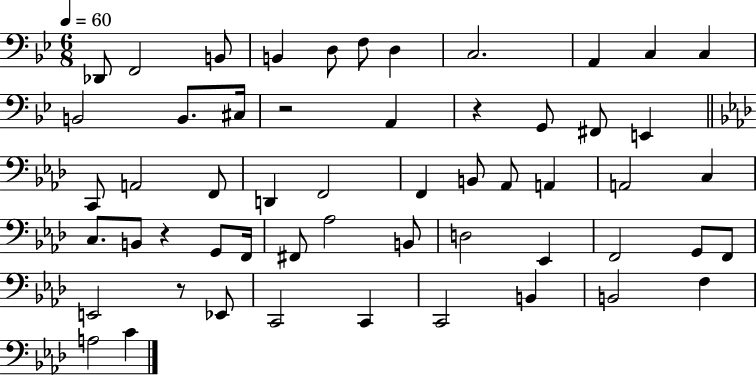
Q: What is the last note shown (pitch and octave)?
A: C4